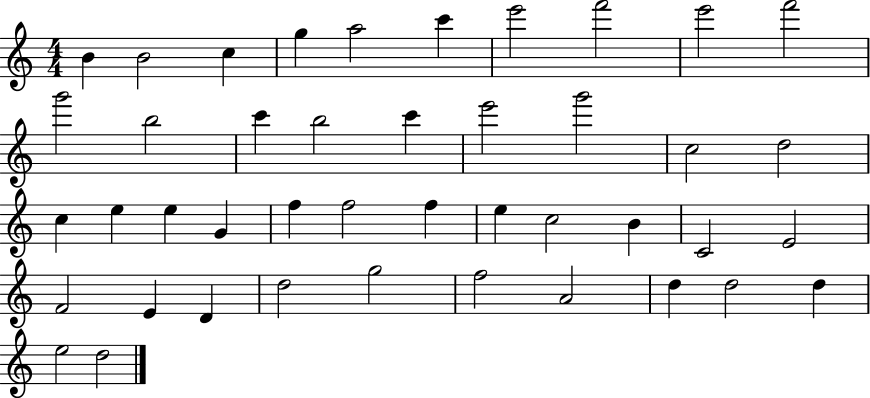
B4/q B4/h C5/q G5/q A5/h C6/q E6/h F6/h E6/h F6/h G6/h B5/h C6/q B5/h C6/q E6/h G6/h C5/h D5/h C5/q E5/q E5/q G4/q F5/q F5/h F5/q E5/q C5/h B4/q C4/h E4/h F4/h E4/q D4/q D5/h G5/h F5/h A4/h D5/q D5/h D5/q E5/h D5/h